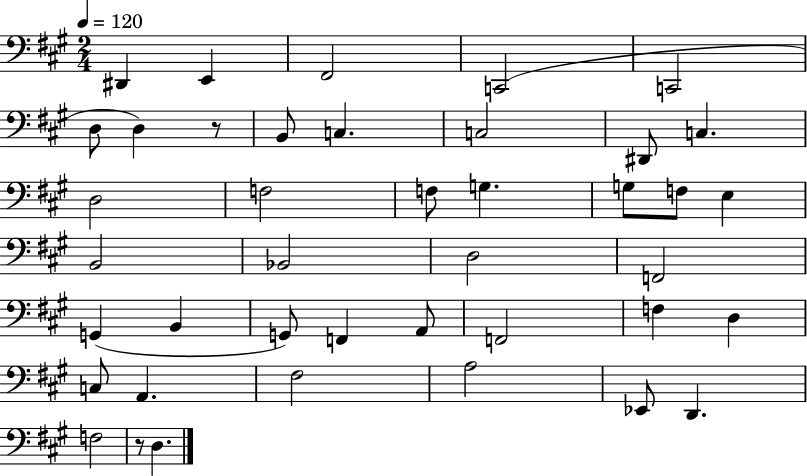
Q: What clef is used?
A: bass